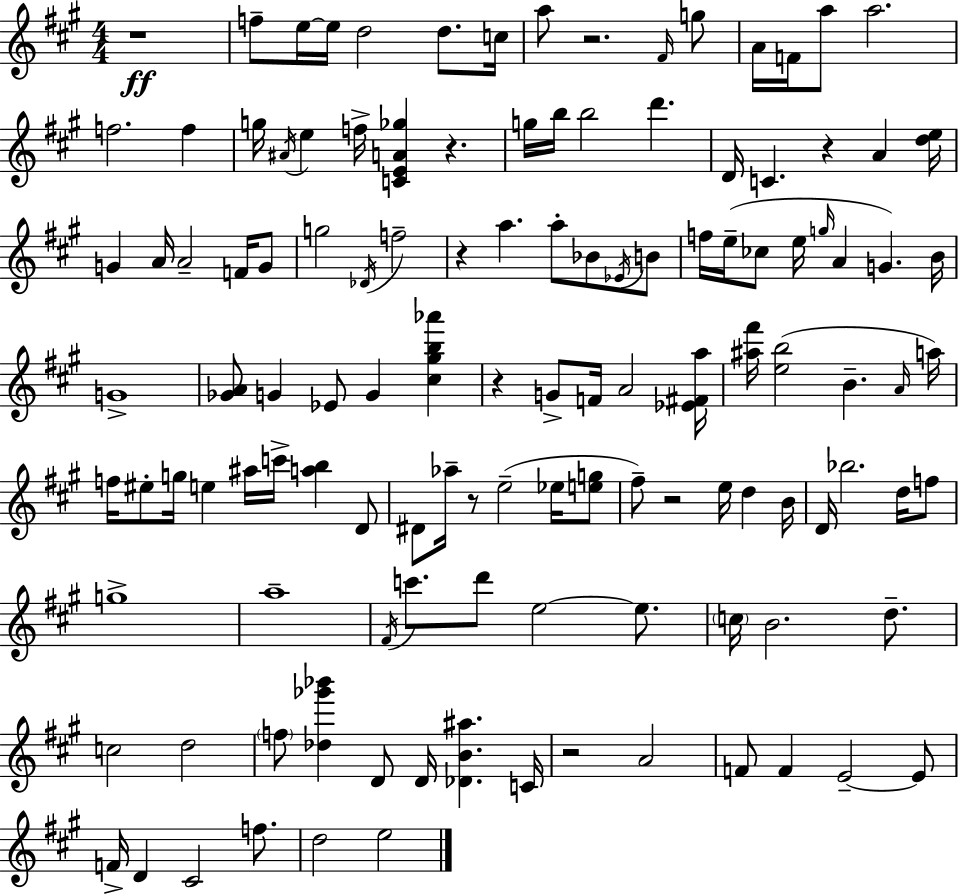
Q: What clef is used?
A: treble